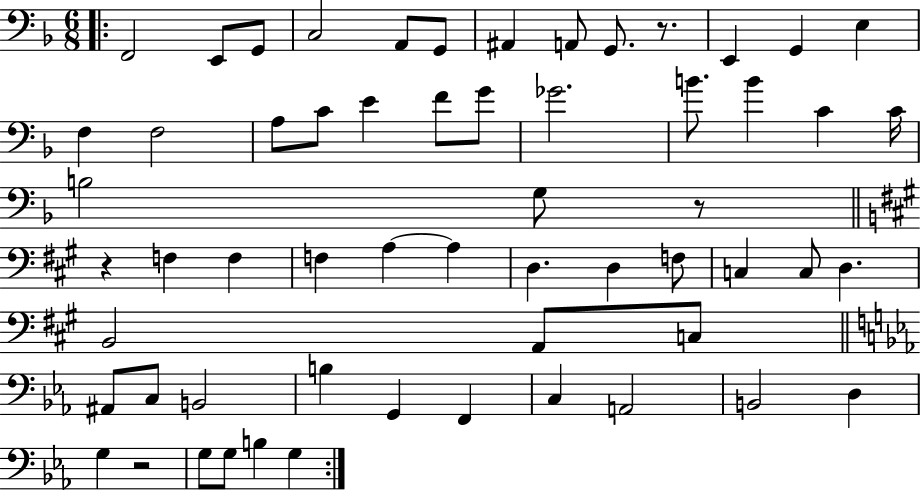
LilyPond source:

{
  \clef bass
  \numericTimeSignature
  \time 6/8
  \key f \major
  \repeat volta 2 { \bar ".|:" f,2 e,8 g,8 | c2 a,8 g,8 | ais,4 a,8 g,8. r8. | e,4 g,4 e4 | \break f4 f2 | a8 c'8 e'4 f'8 g'8 | ges'2. | b'8. b'4 c'4 c'16 | \break b2 g8 r8 | \bar "||" \break \key a \major r4 f4 f4 | f4 a4~ a4 | d4. d4 f8 | c4 c8 d4. | \break b,2 a,8 c8 | \bar "||" \break \key ees \major ais,8 c8 b,2 | b4 g,4 f,4 | c4 a,2 | b,2 d4 | \break g4 r2 | g8 g8 b4 g4 | }
}